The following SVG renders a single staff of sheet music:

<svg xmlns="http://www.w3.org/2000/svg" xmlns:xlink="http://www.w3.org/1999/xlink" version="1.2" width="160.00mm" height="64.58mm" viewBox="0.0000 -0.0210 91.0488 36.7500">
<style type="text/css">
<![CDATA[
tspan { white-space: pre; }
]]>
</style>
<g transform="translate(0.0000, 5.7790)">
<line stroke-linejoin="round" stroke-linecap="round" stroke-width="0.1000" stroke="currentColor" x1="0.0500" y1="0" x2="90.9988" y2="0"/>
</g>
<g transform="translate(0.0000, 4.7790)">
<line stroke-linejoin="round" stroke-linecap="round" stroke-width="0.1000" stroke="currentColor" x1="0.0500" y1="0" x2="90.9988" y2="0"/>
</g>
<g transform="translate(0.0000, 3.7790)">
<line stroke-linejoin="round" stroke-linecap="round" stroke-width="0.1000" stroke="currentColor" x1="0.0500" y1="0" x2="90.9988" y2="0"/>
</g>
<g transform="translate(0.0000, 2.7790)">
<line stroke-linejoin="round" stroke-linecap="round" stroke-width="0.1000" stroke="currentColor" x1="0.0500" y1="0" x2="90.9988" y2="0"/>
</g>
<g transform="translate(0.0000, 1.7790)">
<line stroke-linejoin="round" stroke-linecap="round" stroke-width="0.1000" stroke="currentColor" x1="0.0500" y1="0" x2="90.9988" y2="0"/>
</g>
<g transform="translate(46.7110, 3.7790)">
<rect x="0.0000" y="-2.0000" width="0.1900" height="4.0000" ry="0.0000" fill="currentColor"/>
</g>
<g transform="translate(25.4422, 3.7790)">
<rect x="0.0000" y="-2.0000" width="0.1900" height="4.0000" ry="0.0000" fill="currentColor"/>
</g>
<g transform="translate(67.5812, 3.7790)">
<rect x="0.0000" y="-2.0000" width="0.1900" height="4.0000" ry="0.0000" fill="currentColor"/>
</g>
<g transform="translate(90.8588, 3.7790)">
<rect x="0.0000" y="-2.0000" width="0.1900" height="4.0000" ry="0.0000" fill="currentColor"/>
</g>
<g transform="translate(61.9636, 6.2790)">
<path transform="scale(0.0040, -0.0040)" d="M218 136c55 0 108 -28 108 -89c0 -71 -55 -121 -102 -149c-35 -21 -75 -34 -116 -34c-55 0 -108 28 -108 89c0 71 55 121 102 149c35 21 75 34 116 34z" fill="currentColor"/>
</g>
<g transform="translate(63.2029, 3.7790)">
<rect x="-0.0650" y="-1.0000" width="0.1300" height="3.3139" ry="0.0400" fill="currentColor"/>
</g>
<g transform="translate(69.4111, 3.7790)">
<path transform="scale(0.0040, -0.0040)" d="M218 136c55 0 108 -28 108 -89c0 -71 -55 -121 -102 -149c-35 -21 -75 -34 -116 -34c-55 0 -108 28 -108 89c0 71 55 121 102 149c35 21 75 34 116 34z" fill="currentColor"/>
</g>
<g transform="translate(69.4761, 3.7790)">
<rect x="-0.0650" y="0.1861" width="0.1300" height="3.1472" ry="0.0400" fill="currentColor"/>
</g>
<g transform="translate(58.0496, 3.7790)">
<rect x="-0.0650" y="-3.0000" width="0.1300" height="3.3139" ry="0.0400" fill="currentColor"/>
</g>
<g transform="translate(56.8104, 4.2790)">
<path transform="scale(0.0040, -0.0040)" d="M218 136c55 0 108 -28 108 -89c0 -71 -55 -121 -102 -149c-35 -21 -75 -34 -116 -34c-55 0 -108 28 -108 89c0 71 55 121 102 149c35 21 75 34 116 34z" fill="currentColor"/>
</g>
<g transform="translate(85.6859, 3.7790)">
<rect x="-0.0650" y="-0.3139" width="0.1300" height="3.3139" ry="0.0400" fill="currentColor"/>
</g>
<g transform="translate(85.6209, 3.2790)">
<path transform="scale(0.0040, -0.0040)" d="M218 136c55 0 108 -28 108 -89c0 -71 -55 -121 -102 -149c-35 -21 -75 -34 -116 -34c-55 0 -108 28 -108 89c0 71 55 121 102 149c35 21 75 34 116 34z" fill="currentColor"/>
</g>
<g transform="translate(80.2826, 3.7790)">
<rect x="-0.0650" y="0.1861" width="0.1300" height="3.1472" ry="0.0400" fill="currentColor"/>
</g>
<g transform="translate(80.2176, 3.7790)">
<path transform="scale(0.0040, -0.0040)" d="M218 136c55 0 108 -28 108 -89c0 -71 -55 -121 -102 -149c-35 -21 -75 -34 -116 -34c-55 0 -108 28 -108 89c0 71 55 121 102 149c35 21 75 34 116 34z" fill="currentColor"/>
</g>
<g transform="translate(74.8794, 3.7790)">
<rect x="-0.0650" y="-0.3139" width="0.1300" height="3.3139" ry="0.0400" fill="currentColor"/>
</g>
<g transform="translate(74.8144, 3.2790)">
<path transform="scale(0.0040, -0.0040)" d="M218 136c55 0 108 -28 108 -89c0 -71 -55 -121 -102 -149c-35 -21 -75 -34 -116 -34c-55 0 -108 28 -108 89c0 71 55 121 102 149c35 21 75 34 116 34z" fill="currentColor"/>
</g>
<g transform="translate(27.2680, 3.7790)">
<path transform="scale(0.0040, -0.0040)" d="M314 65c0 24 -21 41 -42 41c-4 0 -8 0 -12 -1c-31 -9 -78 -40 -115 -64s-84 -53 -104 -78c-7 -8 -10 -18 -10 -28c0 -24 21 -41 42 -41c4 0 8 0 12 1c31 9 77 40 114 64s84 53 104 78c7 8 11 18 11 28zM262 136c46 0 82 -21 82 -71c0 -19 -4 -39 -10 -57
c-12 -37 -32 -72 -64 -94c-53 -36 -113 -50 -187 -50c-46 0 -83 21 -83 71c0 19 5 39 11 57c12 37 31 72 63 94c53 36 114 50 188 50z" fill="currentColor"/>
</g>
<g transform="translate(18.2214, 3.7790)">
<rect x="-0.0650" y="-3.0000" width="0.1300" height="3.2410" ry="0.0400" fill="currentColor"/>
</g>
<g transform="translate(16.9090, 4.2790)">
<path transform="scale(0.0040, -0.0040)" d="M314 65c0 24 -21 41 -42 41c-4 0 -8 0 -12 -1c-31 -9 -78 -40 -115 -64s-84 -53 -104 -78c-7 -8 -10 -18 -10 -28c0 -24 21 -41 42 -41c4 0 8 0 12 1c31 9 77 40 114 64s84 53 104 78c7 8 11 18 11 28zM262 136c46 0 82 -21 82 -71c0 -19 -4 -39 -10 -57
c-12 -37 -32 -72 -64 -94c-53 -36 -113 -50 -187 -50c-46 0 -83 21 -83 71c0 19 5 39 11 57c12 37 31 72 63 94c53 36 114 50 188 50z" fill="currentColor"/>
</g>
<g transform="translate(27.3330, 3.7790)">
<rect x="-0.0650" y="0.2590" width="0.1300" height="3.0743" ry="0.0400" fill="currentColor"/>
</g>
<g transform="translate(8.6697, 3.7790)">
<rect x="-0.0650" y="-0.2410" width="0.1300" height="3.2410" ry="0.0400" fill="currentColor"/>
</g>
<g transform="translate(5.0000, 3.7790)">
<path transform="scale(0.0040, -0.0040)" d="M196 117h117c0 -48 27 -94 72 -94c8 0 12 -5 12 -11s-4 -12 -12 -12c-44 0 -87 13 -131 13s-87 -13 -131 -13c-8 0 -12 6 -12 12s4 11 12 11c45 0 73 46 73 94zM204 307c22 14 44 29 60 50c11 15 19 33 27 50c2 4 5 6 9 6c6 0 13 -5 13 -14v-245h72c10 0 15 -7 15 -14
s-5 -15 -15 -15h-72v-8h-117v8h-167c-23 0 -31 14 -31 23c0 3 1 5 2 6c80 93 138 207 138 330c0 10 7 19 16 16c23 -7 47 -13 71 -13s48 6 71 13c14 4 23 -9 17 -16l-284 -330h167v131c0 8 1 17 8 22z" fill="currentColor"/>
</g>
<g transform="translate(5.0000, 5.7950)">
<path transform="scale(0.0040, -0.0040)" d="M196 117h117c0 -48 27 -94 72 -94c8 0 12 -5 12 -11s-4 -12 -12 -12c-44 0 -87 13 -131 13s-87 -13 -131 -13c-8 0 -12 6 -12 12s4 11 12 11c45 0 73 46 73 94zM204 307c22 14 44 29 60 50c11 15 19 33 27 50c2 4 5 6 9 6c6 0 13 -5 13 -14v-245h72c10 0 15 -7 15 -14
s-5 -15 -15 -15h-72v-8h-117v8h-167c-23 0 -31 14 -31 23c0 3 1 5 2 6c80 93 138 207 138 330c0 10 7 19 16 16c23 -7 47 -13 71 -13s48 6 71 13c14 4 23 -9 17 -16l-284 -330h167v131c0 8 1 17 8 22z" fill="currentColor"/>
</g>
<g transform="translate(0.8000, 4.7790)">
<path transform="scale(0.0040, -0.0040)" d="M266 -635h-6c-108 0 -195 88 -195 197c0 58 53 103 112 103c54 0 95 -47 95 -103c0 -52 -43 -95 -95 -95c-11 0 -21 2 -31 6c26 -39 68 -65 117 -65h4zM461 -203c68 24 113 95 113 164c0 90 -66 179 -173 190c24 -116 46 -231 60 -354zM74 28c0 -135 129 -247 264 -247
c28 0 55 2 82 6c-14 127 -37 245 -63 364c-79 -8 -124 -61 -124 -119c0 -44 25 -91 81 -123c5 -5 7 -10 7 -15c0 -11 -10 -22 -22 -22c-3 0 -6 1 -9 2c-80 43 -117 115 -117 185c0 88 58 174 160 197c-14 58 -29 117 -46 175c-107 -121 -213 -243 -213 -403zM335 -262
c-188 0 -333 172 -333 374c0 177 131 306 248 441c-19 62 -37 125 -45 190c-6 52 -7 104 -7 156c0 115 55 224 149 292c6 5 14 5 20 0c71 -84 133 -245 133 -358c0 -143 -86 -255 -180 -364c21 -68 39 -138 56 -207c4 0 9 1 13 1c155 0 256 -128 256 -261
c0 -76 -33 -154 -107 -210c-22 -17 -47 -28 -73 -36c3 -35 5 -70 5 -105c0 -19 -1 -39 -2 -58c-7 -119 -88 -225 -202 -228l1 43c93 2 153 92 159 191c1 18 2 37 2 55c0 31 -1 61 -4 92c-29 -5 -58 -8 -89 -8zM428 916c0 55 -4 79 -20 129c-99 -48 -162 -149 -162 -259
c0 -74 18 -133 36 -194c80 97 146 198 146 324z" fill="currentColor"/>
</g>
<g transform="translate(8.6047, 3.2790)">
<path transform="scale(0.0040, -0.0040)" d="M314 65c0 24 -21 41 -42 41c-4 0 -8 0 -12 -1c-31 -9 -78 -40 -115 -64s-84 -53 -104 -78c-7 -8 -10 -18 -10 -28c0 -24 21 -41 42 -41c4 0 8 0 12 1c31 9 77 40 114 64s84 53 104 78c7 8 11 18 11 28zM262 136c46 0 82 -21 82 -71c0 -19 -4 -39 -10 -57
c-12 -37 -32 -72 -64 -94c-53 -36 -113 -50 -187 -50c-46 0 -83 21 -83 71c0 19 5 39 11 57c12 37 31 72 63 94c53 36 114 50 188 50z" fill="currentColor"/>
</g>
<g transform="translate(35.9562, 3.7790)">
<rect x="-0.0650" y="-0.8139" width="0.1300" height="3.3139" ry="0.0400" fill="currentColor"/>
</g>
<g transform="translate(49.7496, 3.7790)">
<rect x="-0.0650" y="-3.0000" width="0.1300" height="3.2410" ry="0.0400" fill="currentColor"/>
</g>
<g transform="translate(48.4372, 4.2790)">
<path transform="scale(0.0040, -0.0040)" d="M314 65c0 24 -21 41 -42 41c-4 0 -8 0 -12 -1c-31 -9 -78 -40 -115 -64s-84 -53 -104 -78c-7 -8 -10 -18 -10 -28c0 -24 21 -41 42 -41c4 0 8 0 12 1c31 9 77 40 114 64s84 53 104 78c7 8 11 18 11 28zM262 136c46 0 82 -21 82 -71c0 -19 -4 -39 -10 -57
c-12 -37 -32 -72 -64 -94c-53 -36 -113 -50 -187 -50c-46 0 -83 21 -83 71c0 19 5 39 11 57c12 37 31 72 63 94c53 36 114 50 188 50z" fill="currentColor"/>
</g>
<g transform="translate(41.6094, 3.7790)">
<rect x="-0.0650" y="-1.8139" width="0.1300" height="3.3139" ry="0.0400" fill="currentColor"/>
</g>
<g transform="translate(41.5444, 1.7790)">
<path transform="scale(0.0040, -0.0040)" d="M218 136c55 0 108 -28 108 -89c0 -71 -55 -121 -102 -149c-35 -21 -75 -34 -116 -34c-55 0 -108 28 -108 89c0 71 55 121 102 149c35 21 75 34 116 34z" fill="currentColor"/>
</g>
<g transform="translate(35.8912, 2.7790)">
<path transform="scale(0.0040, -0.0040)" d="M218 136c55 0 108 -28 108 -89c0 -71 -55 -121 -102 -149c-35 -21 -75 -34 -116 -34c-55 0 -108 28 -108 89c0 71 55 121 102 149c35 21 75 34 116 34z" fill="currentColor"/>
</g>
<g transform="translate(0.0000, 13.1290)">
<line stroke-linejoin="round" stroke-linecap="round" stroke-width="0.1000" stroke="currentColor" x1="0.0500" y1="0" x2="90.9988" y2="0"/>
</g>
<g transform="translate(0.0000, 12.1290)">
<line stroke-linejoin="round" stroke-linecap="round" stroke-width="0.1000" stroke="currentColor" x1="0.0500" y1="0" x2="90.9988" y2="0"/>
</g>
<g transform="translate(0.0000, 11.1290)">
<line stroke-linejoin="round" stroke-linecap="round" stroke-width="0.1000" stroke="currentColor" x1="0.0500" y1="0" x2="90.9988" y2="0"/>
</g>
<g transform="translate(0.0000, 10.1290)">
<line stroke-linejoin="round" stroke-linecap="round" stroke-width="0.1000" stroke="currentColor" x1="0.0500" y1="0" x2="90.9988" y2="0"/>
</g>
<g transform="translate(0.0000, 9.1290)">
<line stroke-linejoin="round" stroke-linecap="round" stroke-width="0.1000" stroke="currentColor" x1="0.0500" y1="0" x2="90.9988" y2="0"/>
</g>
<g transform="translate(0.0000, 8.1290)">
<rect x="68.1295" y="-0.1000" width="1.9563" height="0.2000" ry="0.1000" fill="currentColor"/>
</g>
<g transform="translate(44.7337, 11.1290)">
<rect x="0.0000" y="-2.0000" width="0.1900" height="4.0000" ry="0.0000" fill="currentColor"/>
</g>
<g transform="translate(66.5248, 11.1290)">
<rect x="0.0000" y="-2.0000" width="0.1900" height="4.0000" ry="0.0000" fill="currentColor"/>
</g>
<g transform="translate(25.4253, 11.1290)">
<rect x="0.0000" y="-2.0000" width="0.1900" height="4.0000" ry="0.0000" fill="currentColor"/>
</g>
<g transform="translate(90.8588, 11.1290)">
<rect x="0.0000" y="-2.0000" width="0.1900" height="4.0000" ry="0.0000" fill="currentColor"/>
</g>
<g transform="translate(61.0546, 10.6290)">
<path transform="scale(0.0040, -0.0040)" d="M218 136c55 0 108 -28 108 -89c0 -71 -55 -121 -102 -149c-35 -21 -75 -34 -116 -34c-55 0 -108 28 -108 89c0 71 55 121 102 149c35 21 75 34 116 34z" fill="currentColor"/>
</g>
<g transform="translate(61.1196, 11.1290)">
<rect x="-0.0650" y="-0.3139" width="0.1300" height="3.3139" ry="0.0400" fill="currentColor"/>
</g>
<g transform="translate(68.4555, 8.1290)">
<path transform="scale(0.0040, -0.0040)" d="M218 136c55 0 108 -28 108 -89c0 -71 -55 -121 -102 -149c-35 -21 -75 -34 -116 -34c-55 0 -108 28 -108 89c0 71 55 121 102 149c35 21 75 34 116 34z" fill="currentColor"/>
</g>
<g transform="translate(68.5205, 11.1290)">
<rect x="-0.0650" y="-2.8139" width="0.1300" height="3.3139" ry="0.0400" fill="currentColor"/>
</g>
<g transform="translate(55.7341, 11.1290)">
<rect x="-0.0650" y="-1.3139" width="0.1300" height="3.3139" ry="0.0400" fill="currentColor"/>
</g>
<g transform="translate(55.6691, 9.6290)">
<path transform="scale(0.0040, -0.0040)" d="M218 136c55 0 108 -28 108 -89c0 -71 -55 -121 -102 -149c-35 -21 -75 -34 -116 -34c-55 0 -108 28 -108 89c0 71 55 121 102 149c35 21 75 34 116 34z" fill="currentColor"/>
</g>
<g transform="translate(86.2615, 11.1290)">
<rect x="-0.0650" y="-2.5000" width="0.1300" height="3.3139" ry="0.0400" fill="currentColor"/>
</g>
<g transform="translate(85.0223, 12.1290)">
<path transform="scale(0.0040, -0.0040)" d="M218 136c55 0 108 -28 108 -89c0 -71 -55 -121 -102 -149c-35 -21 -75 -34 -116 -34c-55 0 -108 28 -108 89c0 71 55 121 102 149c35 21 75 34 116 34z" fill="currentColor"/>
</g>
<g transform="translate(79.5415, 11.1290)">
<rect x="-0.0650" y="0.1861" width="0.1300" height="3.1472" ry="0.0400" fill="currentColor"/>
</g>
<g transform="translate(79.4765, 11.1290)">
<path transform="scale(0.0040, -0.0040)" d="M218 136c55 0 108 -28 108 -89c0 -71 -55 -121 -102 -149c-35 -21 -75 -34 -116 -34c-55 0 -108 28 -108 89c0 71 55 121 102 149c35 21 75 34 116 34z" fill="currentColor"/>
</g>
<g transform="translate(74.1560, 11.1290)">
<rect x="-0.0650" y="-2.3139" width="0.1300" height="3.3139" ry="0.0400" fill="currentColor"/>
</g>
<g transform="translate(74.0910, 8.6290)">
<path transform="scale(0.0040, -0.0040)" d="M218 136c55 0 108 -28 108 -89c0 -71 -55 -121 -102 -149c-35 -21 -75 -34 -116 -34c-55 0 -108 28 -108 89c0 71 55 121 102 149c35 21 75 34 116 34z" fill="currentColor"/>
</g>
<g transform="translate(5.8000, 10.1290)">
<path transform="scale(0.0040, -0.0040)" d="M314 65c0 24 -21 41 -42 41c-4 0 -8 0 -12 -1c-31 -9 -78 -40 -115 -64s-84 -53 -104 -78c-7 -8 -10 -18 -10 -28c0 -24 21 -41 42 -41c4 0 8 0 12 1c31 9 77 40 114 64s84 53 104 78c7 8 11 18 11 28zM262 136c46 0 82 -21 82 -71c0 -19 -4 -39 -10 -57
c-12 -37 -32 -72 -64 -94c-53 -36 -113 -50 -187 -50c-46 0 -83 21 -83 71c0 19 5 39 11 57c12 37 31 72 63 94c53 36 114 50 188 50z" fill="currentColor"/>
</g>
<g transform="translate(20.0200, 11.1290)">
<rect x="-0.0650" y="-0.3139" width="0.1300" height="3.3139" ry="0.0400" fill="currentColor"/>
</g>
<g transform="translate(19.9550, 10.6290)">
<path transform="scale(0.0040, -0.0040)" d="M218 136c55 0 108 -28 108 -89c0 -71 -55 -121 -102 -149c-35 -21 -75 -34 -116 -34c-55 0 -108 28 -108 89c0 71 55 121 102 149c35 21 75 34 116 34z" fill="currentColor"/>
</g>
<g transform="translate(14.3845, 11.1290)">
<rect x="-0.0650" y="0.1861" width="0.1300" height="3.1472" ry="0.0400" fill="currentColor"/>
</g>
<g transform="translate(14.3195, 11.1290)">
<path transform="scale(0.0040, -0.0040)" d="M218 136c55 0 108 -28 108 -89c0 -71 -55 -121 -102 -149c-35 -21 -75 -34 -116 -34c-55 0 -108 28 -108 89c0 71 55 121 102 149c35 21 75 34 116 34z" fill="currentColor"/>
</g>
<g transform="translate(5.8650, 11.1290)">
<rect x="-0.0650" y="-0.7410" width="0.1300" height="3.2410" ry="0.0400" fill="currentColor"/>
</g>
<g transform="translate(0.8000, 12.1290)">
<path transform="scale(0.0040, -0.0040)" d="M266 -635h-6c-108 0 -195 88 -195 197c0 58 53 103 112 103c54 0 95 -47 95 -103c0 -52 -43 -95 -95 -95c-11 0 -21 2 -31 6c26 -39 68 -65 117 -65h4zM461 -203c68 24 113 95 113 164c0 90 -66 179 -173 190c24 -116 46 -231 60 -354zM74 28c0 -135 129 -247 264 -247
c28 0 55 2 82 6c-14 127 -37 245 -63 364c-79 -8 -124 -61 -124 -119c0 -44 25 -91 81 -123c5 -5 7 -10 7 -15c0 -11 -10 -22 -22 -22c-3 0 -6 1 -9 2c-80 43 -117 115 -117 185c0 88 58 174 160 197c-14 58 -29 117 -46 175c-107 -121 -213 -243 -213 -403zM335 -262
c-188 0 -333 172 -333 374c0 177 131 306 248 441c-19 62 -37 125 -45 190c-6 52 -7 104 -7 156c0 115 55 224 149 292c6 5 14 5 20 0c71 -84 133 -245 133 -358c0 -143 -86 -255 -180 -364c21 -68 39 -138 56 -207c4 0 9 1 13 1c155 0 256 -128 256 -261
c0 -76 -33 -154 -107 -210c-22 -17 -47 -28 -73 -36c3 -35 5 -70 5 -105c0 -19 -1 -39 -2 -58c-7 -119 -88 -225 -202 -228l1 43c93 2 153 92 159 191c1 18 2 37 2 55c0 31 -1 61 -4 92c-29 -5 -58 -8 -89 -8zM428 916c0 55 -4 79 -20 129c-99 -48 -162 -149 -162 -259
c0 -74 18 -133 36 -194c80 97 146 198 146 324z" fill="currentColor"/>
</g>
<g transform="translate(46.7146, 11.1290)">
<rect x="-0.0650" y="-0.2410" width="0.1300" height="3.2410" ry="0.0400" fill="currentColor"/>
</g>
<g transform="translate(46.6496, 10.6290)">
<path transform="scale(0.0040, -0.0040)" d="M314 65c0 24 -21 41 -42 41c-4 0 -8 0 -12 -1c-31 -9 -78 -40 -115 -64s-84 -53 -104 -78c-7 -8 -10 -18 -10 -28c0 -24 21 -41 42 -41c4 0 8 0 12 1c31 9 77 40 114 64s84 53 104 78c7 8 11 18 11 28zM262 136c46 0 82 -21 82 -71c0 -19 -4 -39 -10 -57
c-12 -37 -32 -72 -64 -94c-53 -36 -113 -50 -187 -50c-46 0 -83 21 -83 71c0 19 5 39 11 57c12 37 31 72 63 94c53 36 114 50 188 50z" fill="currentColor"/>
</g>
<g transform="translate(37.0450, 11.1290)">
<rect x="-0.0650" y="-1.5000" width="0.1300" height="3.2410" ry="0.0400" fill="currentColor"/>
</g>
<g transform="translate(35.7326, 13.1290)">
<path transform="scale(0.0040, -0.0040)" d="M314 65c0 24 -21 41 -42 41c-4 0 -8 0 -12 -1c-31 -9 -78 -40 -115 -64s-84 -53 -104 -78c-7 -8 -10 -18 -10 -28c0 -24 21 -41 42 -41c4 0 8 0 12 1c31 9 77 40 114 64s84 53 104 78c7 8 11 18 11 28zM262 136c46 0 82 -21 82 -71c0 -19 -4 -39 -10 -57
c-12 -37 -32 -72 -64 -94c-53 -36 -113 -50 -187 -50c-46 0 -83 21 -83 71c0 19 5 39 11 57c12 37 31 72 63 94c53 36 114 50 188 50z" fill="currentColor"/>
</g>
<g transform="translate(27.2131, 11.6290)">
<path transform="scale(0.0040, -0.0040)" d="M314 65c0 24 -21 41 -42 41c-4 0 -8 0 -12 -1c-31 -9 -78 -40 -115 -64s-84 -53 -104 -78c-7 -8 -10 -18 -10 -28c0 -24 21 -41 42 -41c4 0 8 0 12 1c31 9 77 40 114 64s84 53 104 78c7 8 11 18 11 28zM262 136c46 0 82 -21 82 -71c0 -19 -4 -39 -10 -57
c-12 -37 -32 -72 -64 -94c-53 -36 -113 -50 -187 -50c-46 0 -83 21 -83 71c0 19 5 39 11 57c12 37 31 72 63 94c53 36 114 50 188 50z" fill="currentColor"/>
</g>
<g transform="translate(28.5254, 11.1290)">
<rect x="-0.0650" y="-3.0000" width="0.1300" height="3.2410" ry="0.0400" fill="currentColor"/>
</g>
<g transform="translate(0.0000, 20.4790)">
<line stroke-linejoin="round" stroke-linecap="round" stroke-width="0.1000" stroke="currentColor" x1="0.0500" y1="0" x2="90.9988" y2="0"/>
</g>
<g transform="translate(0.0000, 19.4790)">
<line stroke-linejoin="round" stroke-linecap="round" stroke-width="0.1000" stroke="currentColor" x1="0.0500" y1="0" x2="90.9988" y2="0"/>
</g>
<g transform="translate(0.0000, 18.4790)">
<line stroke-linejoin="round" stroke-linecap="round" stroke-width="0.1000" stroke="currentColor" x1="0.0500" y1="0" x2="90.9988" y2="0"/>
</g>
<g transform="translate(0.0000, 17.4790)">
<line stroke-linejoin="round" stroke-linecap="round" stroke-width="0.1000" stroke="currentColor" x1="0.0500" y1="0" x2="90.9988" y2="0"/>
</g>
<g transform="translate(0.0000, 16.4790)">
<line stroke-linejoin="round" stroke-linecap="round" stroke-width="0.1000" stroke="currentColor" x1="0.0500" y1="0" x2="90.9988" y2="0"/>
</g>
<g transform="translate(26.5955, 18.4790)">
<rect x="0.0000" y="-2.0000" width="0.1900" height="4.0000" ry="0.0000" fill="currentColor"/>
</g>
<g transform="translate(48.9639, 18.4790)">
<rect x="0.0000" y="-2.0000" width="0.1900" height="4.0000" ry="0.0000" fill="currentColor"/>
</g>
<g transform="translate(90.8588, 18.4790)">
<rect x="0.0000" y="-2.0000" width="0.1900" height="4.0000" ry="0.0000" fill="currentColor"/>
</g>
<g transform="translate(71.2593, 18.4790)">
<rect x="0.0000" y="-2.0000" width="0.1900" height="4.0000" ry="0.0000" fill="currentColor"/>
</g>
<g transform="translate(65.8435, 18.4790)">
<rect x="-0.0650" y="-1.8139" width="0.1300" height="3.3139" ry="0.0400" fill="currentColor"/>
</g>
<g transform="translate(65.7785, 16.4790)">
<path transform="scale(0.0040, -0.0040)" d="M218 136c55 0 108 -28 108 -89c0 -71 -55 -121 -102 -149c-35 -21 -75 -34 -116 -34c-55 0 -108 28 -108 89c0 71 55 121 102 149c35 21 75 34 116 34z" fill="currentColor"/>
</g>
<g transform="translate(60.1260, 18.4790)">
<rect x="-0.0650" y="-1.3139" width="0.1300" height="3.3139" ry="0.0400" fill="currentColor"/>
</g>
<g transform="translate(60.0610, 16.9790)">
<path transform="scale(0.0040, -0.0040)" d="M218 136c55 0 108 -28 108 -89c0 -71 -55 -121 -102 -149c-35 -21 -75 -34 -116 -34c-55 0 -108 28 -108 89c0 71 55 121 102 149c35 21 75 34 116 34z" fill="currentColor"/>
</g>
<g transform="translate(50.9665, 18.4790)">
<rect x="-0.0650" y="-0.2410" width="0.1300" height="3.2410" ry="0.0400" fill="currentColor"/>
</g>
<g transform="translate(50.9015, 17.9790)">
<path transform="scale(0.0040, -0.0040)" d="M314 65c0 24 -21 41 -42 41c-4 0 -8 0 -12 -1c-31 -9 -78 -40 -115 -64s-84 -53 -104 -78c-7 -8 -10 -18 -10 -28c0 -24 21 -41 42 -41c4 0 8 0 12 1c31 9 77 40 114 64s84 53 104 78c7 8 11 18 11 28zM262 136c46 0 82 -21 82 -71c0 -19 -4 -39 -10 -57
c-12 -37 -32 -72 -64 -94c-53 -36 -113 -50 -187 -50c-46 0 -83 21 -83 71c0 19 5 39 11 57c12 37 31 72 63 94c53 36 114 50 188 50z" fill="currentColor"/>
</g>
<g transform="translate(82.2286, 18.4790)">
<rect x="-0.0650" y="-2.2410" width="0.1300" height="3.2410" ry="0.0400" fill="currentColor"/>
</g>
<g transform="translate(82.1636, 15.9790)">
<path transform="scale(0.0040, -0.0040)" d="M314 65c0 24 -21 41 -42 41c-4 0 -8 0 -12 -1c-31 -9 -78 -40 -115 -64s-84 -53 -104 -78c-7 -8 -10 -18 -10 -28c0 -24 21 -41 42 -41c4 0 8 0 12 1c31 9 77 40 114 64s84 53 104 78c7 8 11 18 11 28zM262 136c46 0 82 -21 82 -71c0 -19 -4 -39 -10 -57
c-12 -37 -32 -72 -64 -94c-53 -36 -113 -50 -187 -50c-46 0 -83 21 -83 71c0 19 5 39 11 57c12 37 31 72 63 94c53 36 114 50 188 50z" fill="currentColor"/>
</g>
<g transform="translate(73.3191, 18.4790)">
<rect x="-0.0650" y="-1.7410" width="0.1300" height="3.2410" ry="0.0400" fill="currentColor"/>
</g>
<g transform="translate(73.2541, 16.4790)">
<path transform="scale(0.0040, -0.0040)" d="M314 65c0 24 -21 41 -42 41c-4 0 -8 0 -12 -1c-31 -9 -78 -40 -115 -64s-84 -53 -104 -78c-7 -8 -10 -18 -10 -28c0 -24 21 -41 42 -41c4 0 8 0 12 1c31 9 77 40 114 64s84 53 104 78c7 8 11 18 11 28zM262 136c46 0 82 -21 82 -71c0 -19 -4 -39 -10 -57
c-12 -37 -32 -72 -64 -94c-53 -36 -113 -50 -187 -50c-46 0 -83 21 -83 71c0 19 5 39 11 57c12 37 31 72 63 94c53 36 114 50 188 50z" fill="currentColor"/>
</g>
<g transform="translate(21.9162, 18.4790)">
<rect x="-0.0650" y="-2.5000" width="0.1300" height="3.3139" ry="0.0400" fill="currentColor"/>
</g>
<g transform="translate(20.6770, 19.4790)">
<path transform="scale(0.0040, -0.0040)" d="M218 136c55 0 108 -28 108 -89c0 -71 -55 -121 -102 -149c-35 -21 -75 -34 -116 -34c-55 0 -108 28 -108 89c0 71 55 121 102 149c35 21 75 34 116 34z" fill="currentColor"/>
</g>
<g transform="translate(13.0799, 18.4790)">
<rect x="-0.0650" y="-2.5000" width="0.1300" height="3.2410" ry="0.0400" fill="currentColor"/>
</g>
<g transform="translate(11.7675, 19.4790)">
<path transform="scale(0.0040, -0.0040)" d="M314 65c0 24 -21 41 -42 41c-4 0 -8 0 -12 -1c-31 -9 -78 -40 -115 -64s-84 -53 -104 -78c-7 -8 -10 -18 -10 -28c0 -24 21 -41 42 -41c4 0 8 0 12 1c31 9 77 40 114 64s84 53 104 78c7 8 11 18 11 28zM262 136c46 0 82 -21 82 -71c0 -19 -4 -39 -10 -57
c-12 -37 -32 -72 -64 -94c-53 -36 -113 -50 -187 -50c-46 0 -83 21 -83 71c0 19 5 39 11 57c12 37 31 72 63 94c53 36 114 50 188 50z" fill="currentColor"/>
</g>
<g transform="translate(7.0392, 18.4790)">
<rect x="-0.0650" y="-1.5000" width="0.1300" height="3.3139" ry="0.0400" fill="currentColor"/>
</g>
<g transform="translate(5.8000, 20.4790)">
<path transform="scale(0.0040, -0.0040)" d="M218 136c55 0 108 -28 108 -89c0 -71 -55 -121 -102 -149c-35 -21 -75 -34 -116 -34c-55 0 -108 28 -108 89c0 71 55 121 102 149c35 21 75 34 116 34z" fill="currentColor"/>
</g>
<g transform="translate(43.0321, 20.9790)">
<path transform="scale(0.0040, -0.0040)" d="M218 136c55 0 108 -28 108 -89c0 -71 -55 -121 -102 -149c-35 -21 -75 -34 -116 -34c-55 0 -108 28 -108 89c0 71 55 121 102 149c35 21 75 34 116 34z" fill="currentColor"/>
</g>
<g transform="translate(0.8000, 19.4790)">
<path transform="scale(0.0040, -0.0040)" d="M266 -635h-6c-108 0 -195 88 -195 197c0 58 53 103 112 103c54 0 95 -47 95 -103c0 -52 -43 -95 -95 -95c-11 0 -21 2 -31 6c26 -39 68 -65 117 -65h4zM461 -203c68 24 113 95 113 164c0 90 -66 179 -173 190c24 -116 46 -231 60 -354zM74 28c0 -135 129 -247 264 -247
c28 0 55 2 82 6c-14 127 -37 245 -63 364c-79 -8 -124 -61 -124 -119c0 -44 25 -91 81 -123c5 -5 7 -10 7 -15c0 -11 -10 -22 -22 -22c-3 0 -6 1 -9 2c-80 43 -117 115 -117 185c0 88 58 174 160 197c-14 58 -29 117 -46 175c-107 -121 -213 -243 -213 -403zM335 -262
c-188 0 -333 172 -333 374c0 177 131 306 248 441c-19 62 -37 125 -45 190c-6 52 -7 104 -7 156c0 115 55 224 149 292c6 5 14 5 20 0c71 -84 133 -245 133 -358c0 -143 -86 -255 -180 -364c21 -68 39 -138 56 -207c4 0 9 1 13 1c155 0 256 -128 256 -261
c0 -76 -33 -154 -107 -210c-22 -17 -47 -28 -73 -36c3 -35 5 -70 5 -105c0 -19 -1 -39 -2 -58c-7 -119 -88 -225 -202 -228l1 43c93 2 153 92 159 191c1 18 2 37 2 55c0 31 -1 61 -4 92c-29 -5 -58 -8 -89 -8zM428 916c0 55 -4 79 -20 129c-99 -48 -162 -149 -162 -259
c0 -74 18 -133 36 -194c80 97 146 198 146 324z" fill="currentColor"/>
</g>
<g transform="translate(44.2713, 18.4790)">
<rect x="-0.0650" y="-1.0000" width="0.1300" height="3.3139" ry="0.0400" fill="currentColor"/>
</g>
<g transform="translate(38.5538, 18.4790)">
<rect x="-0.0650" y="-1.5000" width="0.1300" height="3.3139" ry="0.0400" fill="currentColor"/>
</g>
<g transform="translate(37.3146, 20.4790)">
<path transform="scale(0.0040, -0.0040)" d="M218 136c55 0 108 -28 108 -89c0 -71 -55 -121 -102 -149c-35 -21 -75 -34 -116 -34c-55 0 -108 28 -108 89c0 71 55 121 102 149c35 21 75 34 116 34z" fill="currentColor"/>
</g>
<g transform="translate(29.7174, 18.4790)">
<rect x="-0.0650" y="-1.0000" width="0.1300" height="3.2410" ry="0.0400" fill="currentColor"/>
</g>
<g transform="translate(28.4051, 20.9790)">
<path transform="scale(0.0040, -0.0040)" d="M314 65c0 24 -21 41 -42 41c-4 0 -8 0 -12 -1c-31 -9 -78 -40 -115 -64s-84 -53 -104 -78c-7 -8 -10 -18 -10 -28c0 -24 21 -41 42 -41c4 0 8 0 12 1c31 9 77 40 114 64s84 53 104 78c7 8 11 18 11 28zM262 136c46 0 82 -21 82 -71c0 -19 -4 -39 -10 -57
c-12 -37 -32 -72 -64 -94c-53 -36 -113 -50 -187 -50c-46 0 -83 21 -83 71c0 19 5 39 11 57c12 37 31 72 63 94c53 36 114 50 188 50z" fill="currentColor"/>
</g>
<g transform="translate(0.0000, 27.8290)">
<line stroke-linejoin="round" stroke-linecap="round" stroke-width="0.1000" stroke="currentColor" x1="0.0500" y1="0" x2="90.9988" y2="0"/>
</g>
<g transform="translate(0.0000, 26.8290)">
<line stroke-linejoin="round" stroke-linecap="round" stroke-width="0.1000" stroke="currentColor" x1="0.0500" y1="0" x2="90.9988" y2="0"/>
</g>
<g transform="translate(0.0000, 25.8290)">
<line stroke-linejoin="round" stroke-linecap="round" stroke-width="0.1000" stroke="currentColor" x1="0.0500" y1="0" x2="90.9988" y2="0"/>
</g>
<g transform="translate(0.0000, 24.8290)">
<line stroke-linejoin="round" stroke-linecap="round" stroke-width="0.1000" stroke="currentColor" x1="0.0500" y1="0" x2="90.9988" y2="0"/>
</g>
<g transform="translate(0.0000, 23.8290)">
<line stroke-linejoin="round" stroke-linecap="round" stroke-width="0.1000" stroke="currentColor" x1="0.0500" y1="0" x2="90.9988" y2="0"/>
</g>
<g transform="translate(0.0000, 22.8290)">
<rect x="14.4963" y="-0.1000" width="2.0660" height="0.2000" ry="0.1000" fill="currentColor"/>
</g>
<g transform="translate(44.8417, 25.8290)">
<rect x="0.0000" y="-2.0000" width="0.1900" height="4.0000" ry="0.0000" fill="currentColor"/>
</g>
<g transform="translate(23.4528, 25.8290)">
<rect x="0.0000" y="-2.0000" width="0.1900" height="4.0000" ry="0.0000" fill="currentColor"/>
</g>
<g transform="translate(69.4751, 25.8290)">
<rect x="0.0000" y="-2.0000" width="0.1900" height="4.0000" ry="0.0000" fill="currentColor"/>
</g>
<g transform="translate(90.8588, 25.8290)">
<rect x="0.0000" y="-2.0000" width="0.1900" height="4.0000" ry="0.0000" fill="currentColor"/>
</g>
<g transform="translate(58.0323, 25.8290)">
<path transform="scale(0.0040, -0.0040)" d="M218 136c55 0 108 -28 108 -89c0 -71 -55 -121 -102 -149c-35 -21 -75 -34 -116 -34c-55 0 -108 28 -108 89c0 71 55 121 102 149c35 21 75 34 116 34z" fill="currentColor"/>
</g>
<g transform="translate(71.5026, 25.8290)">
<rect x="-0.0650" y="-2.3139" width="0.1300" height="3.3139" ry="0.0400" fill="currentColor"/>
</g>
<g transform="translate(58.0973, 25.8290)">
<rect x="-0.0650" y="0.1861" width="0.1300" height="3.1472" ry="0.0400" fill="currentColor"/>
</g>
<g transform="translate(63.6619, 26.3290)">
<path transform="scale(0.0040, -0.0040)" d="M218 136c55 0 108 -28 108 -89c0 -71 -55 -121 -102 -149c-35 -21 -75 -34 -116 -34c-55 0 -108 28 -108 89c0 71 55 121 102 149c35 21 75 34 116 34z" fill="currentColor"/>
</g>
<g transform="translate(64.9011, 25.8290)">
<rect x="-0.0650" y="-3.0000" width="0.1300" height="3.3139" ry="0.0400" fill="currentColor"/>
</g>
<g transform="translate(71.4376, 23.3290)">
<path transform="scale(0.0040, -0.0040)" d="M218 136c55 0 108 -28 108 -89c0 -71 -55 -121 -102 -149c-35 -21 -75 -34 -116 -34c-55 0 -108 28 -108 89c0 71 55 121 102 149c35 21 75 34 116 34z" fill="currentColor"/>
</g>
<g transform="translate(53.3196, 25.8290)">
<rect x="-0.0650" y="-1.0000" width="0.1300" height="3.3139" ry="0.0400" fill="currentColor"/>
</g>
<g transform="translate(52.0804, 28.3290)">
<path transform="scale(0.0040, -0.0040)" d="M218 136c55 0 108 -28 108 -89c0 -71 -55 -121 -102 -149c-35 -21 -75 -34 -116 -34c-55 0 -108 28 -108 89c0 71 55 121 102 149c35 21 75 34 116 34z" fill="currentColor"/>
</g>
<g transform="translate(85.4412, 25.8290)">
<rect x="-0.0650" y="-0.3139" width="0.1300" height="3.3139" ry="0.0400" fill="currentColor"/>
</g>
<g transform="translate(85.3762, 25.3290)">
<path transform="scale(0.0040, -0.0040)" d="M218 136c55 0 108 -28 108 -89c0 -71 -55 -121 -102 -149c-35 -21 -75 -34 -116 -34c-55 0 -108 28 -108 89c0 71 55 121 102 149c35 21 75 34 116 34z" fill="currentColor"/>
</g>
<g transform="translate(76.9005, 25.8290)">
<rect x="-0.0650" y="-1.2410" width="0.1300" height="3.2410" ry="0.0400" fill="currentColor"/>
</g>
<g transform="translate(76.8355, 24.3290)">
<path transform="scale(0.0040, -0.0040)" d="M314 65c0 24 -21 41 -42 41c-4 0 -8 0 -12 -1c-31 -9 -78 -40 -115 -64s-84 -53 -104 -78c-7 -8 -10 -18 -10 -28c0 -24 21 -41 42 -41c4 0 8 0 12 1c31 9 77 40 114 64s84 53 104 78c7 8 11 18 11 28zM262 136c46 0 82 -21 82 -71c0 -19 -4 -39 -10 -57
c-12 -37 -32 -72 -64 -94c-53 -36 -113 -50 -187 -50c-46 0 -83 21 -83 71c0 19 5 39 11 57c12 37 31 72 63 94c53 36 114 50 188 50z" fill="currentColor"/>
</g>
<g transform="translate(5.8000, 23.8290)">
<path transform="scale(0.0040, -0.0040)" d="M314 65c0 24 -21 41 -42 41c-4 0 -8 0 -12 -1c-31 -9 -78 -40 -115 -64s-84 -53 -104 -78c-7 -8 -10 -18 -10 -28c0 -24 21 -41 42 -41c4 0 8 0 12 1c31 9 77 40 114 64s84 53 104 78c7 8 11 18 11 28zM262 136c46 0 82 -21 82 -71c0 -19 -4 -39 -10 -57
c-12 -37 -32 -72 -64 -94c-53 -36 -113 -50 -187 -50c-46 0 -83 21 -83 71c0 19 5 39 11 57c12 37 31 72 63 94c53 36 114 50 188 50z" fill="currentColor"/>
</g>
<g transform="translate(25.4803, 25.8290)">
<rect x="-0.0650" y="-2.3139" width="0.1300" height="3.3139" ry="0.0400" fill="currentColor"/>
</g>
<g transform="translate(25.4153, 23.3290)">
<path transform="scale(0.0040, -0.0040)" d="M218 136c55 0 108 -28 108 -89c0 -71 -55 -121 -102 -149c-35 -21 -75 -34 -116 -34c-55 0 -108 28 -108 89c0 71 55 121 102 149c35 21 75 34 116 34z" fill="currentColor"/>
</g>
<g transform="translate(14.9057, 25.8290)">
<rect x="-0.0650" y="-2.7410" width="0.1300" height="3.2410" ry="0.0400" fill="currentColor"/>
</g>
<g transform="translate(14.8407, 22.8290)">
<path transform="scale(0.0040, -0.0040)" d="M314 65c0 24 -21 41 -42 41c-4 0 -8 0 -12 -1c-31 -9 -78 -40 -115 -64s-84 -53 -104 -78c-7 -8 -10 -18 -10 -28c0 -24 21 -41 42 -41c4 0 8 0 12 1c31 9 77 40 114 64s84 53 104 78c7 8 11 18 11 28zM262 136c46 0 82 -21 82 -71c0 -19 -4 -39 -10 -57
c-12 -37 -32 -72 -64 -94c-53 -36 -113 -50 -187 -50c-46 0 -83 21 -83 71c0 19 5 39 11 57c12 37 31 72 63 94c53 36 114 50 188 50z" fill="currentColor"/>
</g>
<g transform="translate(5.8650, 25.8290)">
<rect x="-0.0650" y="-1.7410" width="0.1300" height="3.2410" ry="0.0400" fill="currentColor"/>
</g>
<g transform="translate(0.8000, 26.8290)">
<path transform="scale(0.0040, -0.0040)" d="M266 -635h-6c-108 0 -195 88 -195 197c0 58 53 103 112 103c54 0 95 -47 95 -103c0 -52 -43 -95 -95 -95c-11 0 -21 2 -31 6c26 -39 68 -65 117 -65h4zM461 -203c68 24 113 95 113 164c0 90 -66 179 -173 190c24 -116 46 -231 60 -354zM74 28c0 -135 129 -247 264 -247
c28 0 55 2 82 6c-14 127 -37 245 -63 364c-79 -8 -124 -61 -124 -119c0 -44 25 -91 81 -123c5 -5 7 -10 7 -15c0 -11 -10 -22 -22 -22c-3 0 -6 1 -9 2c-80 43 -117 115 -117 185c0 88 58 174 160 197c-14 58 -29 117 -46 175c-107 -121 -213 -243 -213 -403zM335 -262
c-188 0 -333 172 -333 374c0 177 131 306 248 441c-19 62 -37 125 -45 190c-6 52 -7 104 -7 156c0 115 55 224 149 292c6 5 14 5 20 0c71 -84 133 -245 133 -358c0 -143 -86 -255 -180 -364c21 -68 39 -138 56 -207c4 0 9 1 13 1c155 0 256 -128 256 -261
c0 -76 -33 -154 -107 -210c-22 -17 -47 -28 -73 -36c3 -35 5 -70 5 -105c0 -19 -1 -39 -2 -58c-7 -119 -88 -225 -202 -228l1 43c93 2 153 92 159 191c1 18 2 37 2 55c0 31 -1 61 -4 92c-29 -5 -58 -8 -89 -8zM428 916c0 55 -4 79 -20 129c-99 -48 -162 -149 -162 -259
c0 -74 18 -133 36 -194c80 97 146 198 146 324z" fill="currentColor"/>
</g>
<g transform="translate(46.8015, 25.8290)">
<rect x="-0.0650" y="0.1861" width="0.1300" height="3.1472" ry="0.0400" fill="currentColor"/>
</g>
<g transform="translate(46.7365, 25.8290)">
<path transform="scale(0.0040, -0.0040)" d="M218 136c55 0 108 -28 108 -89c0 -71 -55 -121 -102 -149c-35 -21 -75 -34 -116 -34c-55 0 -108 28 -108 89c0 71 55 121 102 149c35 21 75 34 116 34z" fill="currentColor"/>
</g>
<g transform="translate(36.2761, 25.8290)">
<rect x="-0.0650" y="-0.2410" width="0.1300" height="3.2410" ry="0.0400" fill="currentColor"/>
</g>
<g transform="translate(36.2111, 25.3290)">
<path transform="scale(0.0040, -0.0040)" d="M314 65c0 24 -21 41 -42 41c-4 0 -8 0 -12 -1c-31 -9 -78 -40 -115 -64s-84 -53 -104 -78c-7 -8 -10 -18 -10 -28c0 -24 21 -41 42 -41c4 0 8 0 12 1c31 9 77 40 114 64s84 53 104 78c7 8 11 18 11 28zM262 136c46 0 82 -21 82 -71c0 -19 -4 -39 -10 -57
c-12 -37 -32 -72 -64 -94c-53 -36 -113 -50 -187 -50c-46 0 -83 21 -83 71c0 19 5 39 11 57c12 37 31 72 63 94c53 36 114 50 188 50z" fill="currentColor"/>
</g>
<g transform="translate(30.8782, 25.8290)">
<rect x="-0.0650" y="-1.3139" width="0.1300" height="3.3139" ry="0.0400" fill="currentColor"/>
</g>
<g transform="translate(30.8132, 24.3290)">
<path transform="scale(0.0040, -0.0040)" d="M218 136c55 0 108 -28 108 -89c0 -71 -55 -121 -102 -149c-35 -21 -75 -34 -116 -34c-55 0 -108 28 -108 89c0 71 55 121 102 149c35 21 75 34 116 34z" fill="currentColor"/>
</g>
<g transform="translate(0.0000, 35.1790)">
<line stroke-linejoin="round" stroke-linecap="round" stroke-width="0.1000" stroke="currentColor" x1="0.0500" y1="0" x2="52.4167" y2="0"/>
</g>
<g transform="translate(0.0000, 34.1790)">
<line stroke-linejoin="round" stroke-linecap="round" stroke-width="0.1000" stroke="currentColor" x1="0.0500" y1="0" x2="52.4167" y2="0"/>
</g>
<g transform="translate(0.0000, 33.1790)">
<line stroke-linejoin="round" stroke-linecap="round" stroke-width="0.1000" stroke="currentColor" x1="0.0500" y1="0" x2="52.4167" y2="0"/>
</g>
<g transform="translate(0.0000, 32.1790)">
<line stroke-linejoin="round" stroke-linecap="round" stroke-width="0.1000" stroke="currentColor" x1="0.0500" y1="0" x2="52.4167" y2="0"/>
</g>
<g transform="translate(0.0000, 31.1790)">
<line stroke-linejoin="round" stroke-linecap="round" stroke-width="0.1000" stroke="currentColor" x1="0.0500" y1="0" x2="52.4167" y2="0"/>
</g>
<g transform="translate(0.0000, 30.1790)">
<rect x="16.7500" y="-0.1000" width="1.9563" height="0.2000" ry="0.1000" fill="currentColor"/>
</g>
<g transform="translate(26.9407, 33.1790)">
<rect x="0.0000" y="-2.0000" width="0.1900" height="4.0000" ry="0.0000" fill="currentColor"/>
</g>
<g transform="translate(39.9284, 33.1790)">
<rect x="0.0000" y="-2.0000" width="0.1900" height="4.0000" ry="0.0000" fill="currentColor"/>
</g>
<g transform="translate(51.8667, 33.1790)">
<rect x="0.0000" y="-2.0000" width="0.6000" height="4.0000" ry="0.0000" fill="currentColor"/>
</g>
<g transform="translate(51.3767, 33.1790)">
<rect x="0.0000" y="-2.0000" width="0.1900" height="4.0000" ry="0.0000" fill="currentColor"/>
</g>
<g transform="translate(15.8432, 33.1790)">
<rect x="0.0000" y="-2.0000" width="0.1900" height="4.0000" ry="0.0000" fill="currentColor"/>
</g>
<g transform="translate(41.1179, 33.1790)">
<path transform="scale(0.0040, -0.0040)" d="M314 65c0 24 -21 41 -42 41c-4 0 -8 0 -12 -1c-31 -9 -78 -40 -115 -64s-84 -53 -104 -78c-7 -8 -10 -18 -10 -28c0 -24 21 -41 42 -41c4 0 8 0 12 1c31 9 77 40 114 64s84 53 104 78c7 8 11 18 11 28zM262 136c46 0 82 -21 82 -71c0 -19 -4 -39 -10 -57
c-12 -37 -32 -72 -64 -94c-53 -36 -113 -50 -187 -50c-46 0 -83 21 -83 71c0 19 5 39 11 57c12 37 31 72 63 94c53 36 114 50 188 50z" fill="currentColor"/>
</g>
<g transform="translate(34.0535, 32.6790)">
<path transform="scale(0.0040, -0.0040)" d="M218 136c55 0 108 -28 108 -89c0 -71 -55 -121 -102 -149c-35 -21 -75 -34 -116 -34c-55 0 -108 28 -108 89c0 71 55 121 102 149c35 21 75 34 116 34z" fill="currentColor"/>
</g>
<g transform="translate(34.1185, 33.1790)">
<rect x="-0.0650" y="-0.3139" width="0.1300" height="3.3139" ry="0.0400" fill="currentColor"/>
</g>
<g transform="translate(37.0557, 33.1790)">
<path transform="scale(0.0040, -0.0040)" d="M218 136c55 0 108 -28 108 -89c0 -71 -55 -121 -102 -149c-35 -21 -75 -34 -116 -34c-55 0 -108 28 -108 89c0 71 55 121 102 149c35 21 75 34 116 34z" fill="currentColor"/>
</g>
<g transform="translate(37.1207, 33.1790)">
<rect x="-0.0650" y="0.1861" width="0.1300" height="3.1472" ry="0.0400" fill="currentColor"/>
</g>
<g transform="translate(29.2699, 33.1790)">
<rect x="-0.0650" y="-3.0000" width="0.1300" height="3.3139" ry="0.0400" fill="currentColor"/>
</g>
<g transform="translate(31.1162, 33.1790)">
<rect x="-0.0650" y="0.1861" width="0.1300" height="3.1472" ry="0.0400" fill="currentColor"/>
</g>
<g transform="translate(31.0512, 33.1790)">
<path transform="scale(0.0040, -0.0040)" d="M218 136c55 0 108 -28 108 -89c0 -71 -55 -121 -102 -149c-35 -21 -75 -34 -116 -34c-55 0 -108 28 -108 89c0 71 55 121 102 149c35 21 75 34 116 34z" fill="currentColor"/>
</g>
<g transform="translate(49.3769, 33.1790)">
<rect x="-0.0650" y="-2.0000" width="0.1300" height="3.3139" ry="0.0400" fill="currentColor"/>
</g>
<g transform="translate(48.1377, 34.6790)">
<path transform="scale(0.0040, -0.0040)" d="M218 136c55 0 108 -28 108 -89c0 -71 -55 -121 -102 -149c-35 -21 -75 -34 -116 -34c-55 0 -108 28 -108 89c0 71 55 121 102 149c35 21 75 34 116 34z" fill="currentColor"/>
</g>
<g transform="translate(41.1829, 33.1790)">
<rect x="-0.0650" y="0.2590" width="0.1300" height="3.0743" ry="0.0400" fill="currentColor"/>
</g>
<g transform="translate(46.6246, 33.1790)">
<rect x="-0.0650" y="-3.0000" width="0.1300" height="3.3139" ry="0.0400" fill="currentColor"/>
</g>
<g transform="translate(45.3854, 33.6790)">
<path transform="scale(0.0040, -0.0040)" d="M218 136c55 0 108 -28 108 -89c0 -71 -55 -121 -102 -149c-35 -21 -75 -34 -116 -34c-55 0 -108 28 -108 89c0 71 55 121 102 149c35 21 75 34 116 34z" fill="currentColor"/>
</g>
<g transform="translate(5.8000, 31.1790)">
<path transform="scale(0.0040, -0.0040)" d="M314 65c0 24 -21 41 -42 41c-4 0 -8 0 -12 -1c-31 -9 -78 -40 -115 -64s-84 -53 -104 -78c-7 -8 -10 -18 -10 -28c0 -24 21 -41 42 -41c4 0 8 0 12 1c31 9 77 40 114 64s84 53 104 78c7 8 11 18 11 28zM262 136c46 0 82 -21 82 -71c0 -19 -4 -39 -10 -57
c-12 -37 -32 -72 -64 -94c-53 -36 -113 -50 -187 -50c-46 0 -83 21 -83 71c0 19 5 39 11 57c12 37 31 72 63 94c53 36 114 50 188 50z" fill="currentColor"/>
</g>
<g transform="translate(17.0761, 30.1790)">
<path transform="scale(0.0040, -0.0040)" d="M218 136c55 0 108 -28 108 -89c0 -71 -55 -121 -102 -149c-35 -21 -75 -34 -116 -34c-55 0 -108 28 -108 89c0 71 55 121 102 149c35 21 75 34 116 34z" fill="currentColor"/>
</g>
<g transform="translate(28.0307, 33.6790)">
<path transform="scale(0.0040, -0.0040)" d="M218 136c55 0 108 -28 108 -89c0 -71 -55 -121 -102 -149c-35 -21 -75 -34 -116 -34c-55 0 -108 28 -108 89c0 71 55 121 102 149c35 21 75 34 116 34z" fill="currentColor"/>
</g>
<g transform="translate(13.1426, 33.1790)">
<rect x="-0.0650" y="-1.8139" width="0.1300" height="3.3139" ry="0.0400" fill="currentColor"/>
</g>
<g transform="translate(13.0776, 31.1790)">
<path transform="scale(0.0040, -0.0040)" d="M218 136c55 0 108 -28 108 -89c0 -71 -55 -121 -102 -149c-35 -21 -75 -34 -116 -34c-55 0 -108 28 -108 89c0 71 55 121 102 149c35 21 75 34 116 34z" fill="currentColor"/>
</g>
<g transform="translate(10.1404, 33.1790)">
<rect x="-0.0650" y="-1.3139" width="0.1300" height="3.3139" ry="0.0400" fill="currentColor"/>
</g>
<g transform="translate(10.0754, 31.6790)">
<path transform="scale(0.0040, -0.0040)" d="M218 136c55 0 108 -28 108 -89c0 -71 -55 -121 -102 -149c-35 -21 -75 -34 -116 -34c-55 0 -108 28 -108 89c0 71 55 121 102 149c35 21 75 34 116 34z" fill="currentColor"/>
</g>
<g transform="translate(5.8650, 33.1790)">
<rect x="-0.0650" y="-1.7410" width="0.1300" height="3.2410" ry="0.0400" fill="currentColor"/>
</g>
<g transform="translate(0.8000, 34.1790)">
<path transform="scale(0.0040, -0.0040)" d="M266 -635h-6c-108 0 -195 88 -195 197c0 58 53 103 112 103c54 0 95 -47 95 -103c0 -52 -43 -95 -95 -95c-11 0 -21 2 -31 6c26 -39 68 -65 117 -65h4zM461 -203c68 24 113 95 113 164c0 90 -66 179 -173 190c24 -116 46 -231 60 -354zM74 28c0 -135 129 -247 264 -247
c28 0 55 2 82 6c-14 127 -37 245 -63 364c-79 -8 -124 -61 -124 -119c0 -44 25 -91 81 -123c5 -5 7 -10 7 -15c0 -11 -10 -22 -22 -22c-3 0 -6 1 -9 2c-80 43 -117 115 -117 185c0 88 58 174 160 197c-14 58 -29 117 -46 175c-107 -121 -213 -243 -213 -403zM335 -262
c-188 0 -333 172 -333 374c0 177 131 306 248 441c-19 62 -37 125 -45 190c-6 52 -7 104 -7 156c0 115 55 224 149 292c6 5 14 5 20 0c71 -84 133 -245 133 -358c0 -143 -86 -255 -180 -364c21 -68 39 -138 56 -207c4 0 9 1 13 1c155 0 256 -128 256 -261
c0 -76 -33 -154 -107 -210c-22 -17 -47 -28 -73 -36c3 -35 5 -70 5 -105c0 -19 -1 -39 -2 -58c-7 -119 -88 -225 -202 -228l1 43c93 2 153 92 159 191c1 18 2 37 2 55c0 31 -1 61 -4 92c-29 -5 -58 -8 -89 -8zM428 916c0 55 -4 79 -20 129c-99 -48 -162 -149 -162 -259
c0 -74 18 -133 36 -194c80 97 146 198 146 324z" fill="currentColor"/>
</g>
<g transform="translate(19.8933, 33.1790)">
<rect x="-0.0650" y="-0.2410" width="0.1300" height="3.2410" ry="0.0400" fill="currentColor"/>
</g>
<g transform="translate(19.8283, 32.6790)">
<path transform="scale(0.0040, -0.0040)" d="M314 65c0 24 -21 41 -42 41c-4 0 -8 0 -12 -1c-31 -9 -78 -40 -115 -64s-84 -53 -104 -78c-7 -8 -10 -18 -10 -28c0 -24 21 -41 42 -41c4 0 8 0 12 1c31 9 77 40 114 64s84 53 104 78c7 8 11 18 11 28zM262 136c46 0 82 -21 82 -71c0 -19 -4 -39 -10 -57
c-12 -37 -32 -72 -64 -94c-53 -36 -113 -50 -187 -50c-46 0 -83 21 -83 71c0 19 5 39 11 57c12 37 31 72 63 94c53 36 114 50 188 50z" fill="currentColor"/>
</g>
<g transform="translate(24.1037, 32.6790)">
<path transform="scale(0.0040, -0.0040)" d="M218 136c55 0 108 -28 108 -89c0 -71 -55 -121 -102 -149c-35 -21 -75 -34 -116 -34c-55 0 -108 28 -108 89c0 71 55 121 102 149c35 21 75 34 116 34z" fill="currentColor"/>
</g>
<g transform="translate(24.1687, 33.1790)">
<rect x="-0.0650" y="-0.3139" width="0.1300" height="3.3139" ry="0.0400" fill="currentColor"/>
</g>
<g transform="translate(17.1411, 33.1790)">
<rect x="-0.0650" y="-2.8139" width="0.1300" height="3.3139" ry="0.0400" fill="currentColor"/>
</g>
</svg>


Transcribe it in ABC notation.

X:1
T:
M:4/4
L:1/8
K:C
c4 A4 | B4 d2 f2 | A4 A2 D2 | B2 c2 B2 c2 |
d4 B2 c2 | A4 E4 | c4 e2 c2 | a2 g2 B2 G2 |
E2 G4 G2 | D4 E2 D2 | c4 e2 f2 | f4 g4 |
f4 a4 | g2 e2 c4 | B2 D2 B2 A2 | g2 e4 c2 |
f4 e2 f2 | a2 c4 c2 | A2 B2 c2 B2 | B4 A2 F2 |]